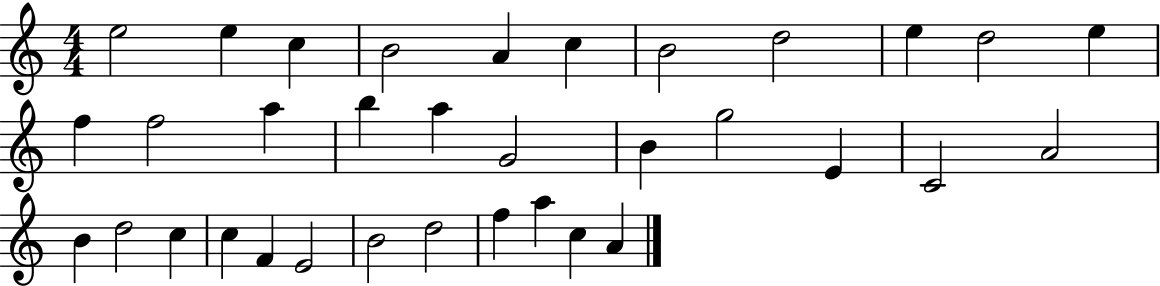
X:1
T:
M:4/4
L:1/8
K:C
e4 e2 c2 | B4 A2 c2 | B4 d4 | e2 d4 e2 |
f2 f4 a2 | b2 a2 G4 | B2 g4 E2 | C4 A4 |
B2 d4 c2 | c2 F2 E4 | B4 d4 | f2 a2 c2 A2 |]